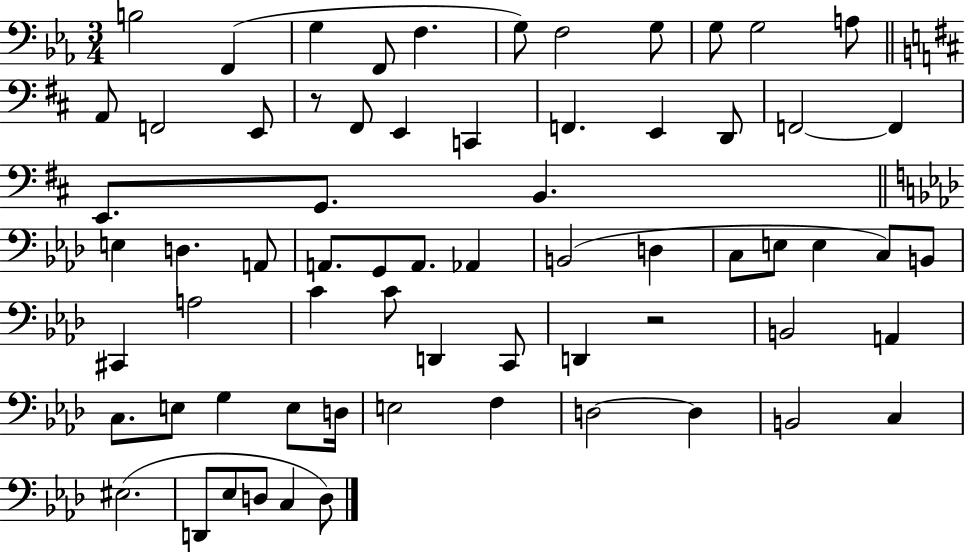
B3/h F2/q G3/q F2/e F3/q. G3/e F3/h G3/e G3/e G3/h A3/e A2/e F2/h E2/e R/e F#2/e E2/q C2/q F2/q. E2/q D2/e F2/h F2/q E2/e. G2/e. B2/q. E3/q D3/q. A2/e A2/e. G2/e A2/e. Ab2/q B2/h D3/q C3/e E3/e E3/q C3/e B2/e C#2/q A3/h C4/q C4/e D2/q C2/e D2/q R/h B2/h A2/q C3/e. E3/e G3/q E3/e D3/s E3/h F3/q D3/h D3/q B2/h C3/q E#3/h. D2/e Eb3/e D3/e C3/q D3/e